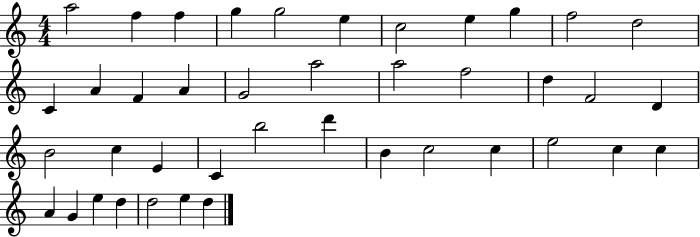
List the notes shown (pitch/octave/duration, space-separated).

A5/h F5/q F5/q G5/q G5/h E5/q C5/h E5/q G5/q F5/h D5/h C4/q A4/q F4/q A4/q G4/h A5/h A5/h F5/h D5/q F4/h D4/q B4/h C5/q E4/q C4/q B5/h D6/q B4/q C5/h C5/q E5/h C5/q C5/q A4/q G4/q E5/q D5/q D5/h E5/q D5/q